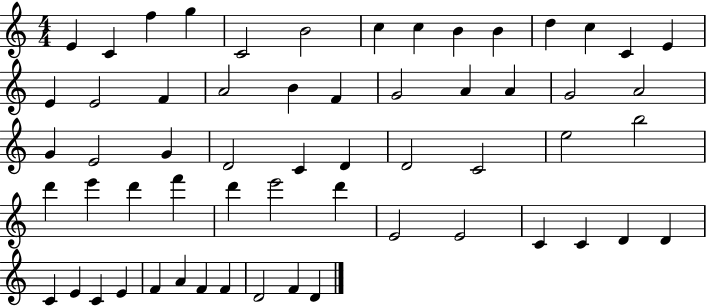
{
  \clef treble
  \numericTimeSignature
  \time 4/4
  \key c \major
  e'4 c'4 f''4 g''4 | c'2 b'2 | c''4 c''4 b'4 b'4 | d''4 c''4 c'4 e'4 | \break e'4 e'2 f'4 | a'2 b'4 f'4 | g'2 a'4 a'4 | g'2 a'2 | \break g'4 e'2 g'4 | d'2 c'4 d'4 | d'2 c'2 | e''2 b''2 | \break d'''4 e'''4 d'''4 f'''4 | d'''4 e'''2 d'''4 | e'2 e'2 | c'4 c'4 d'4 d'4 | \break c'4 e'4 c'4 e'4 | f'4 a'4 f'4 f'4 | d'2 f'4 d'4 | \bar "|."
}